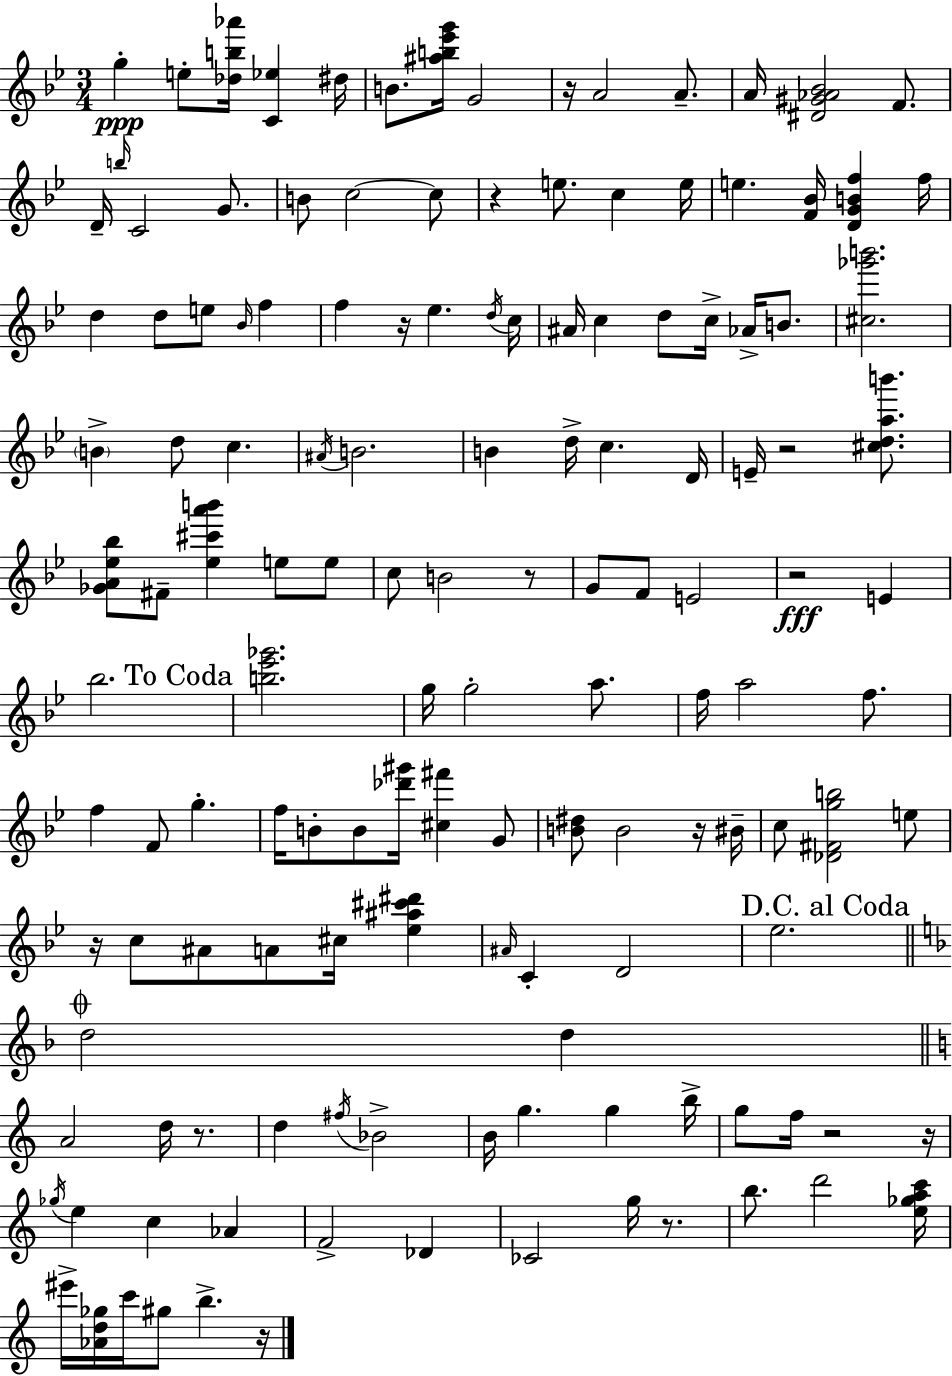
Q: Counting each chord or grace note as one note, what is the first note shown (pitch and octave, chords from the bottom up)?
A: G5